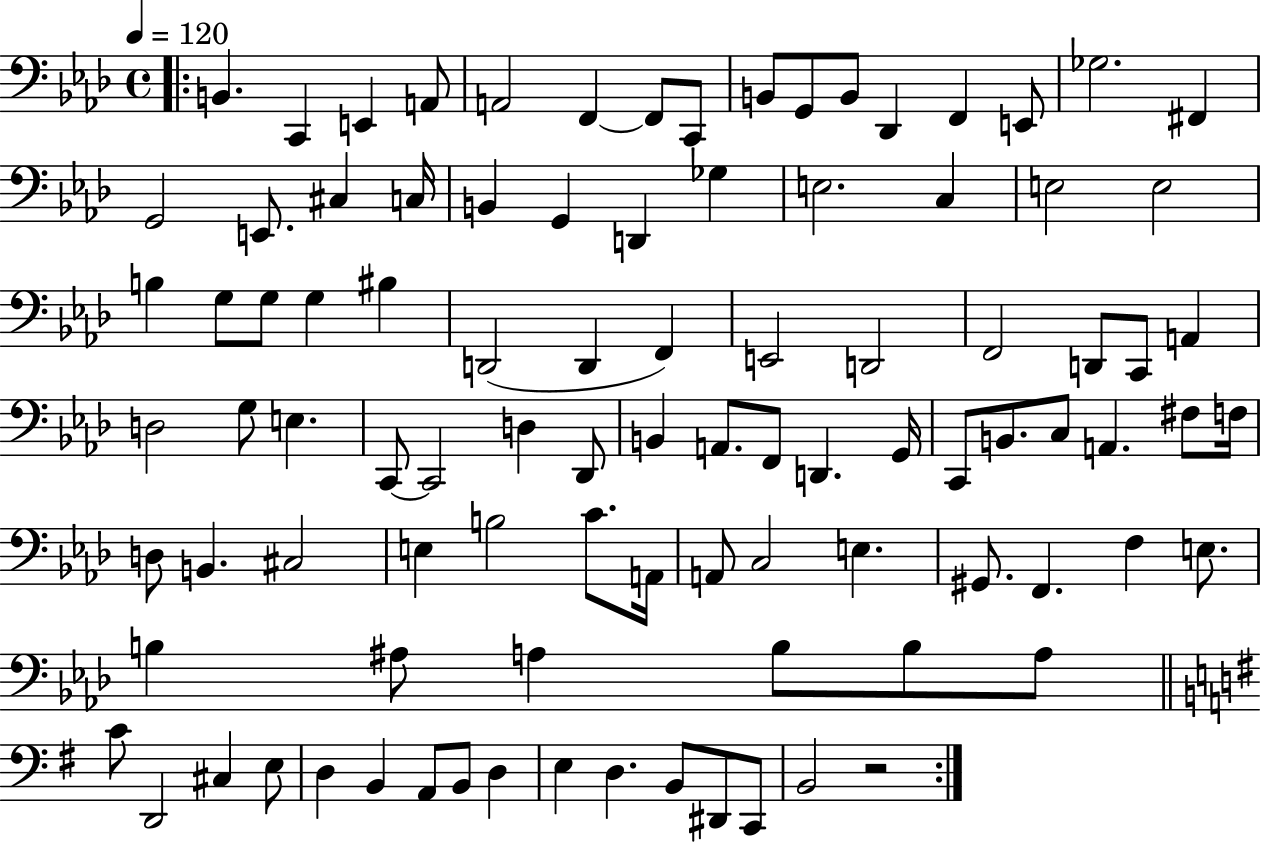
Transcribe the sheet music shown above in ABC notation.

X:1
T:
M:C
L:1/8
Q:1/4=120
K:Ab clef=bass
|: =B,,3 C,,2 =E,,2 =A,, | =A,,4 F,,2- F,, C,, | =B,, G,, =B,, D,,2 F,,2 =E,, | _G,6 ^F,,2 |
G,,4 =E,,3/2 ^C,2 =C,/2 | =B,,2 G,,2 =D,,2 _G,2 | =E,6 C,2 | =E,4 =E,4 |
=B,2 G, G, G,2 ^B,2 | (=D,,4 =D,,2 F,,2) | =E,,4 =D,,4 | F,,4 =D,, C,, =A,,2 |
=D,4 G, =E,3 | C,,- C,,4 =D,2 _D,, | =B,,2 =A,,3/2 F,, =D,,3 G,,/2 | C,, =B,,3/2 C, =A,,3 ^F, =F,/2 |
=D, =B,,3 ^C,4 | =E,2 =B,4 C3/2 =A,,/2 | =A,, C,4 =E,3 | ^G,,3/2 F,,3 F,2 =E,3/2 |
=B,2 ^A, =A,2 =B, =B, =A, ||
K:Em clef=bass
C D,,4 ^C,2 E, | D,2 B,,2 A,, B,, D,2 | E,2 D,3 B,, ^D,, C,, | B,,4 z4 :|